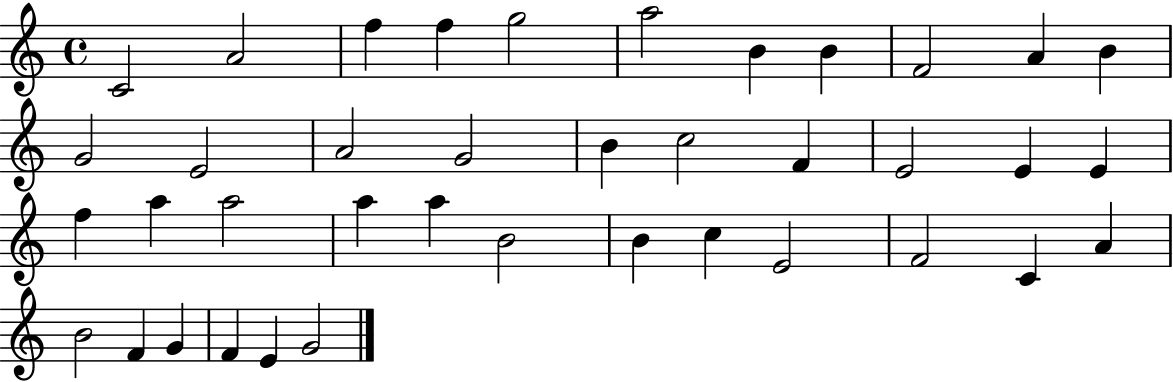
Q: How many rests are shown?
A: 0